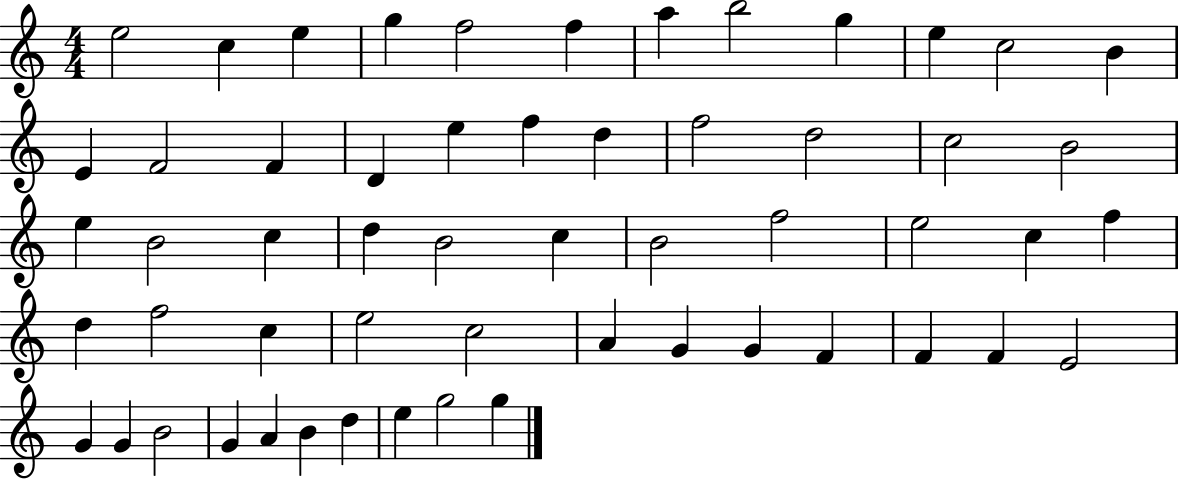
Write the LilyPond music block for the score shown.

{
  \clef treble
  \numericTimeSignature
  \time 4/4
  \key c \major
  e''2 c''4 e''4 | g''4 f''2 f''4 | a''4 b''2 g''4 | e''4 c''2 b'4 | \break e'4 f'2 f'4 | d'4 e''4 f''4 d''4 | f''2 d''2 | c''2 b'2 | \break e''4 b'2 c''4 | d''4 b'2 c''4 | b'2 f''2 | e''2 c''4 f''4 | \break d''4 f''2 c''4 | e''2 c''2 | a'4 g'4 g'4 f'4 | f'4 f'4 e'2 | \break g'4 g'4 b'2 | g'4 a'4 b'4 d''4 | e''4 g''2 g''4 | \bar "|."
}